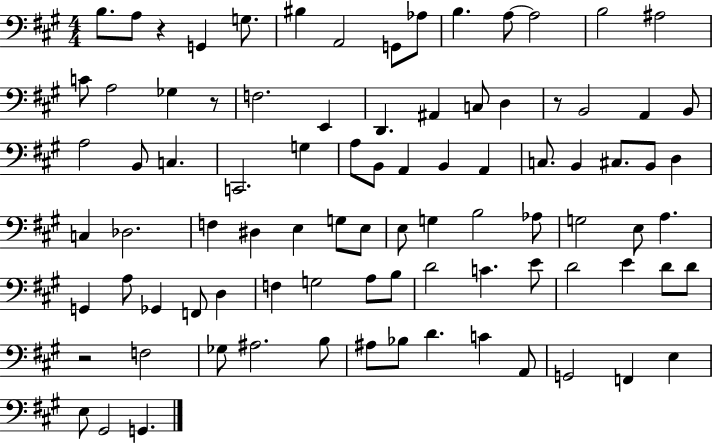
X:1
T:
M:4/4
L:1/8
K:A clef=bass
B,3/2 A, z2 =G,,2 =G,3/2 | ^B,2 A,,4 =G,, _A, | B,3 A,- A,4 | B,4 ^A,4 |
=C A,4 _G,2 z | =F,6 E,,2 | D,,3 ^A,,2 =C, D,2 | z B,,4 A,,2 B,, |
A,4 B,, =C,3 | =C,,6 =G,2 | A, B,, A,,2 B,,2 A,,2 | =C,3/2 B,,2 ^C,3/2 B,, D,2 |
=C,2 _D,6 | =F,2 ^D,2 E,2 =G, E, | E, =G,2 B,4 _A, | =G,4 E, A,3 |
=G,,2 A, _G,,2 =F,, D,2 | =F,2 =G,4 A, B, | D4 =C3 E | D4 E2 D D |
z4 =F,4 | _G, ^A,6 B, | ^A, _B, D3 =C2 =A,, | =G,,4 =F,,2 E,2 |
E, G,,4 =G,,3 |]